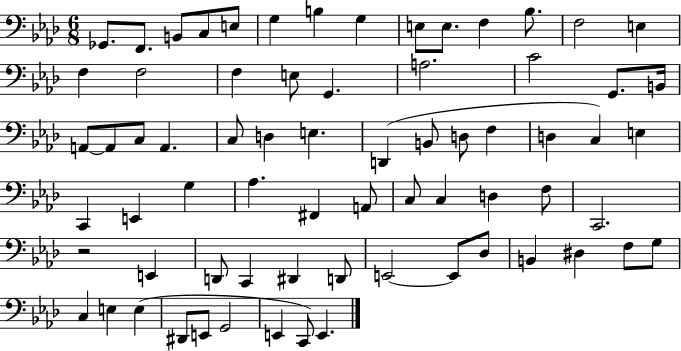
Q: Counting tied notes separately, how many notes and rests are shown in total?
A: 70